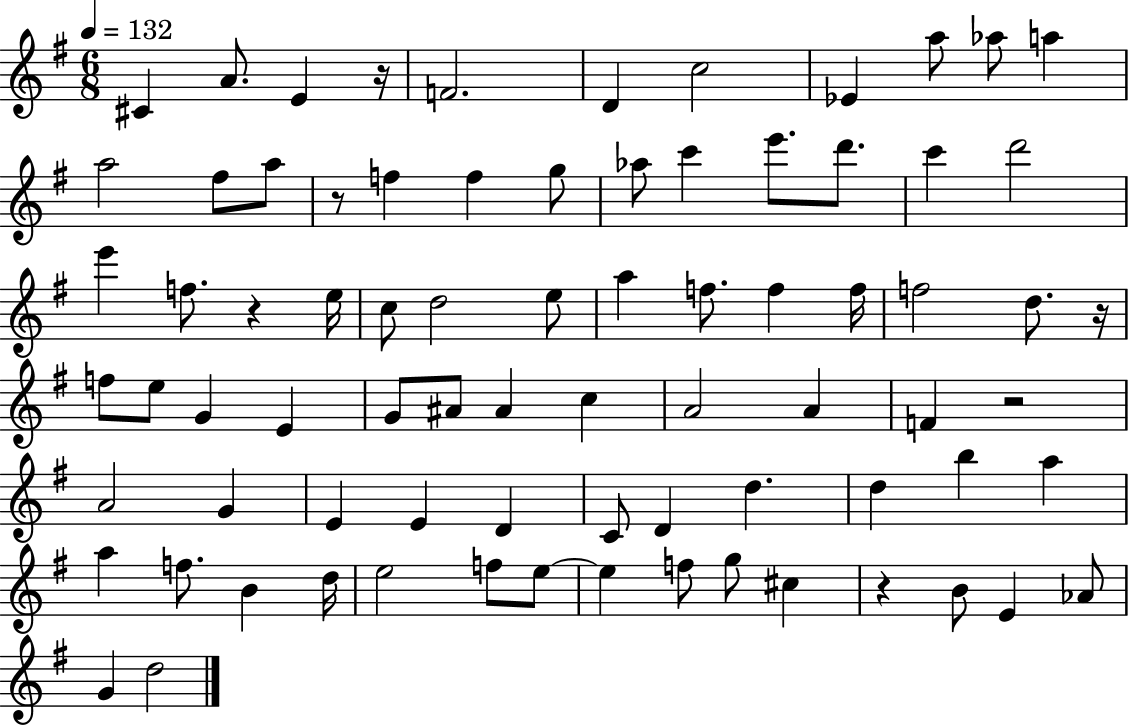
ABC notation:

X:1
T:
M:6/8
L:1/8
Q:1/4=132
K:G
^C2 A3/2 E2 z/2 | =F6 | D2 c4 | _E2 a _a =a2 |
a4 f a | z =f2 =f2 g | _a c'2 e'3/2 d'3/2 | c'2 d'4 |
e'2 =f3/2 z2 e/2 | c d4 e | a2 =f3/2 =f2 =f/2 | =f4 d3/2 z/2 |
=f e G2 E2 | G ^A ^A2 c2 | A4 A2 | =F2 z4 |
A4 G2 | E2 E2 D2 | C D2 d3 | d2 b2 a2 |
a2 =f3/2 B2 d/2 | e4 =f e- | e2 =f g ^c2 | z2 B E2 _A |
G2 d4 |]